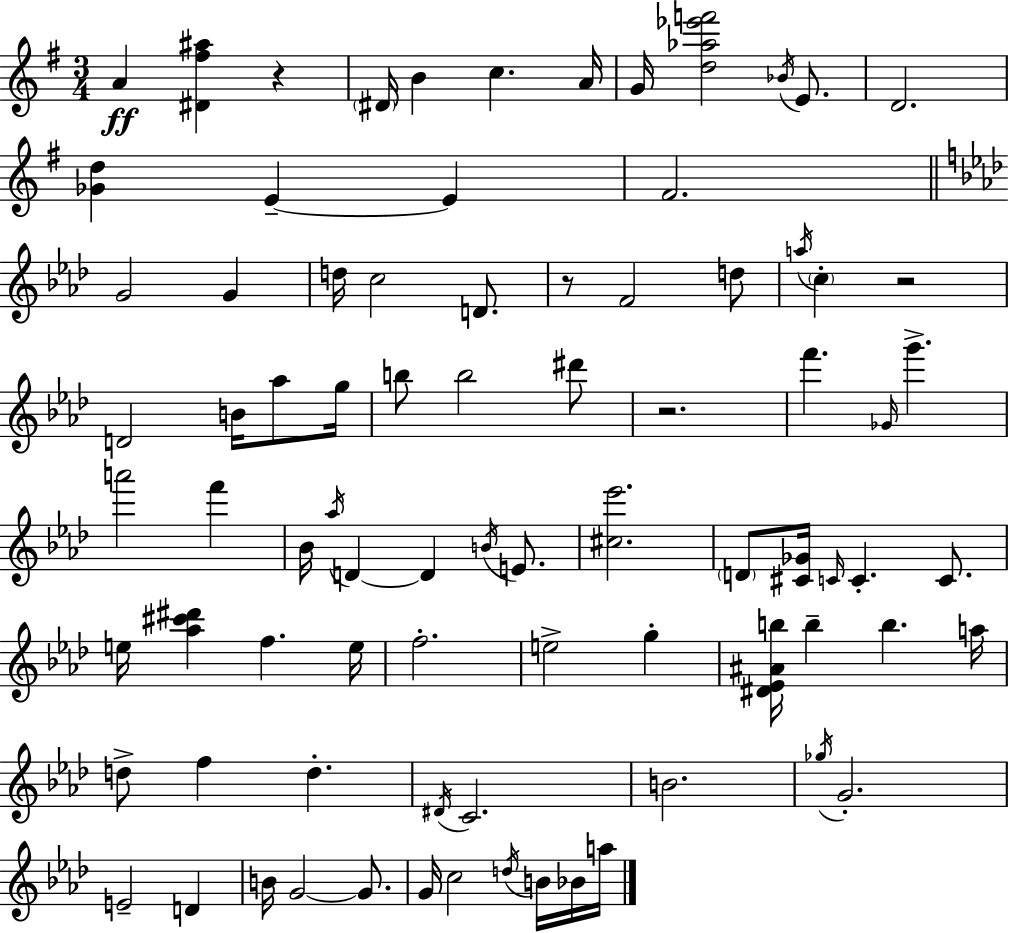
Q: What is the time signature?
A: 3/4